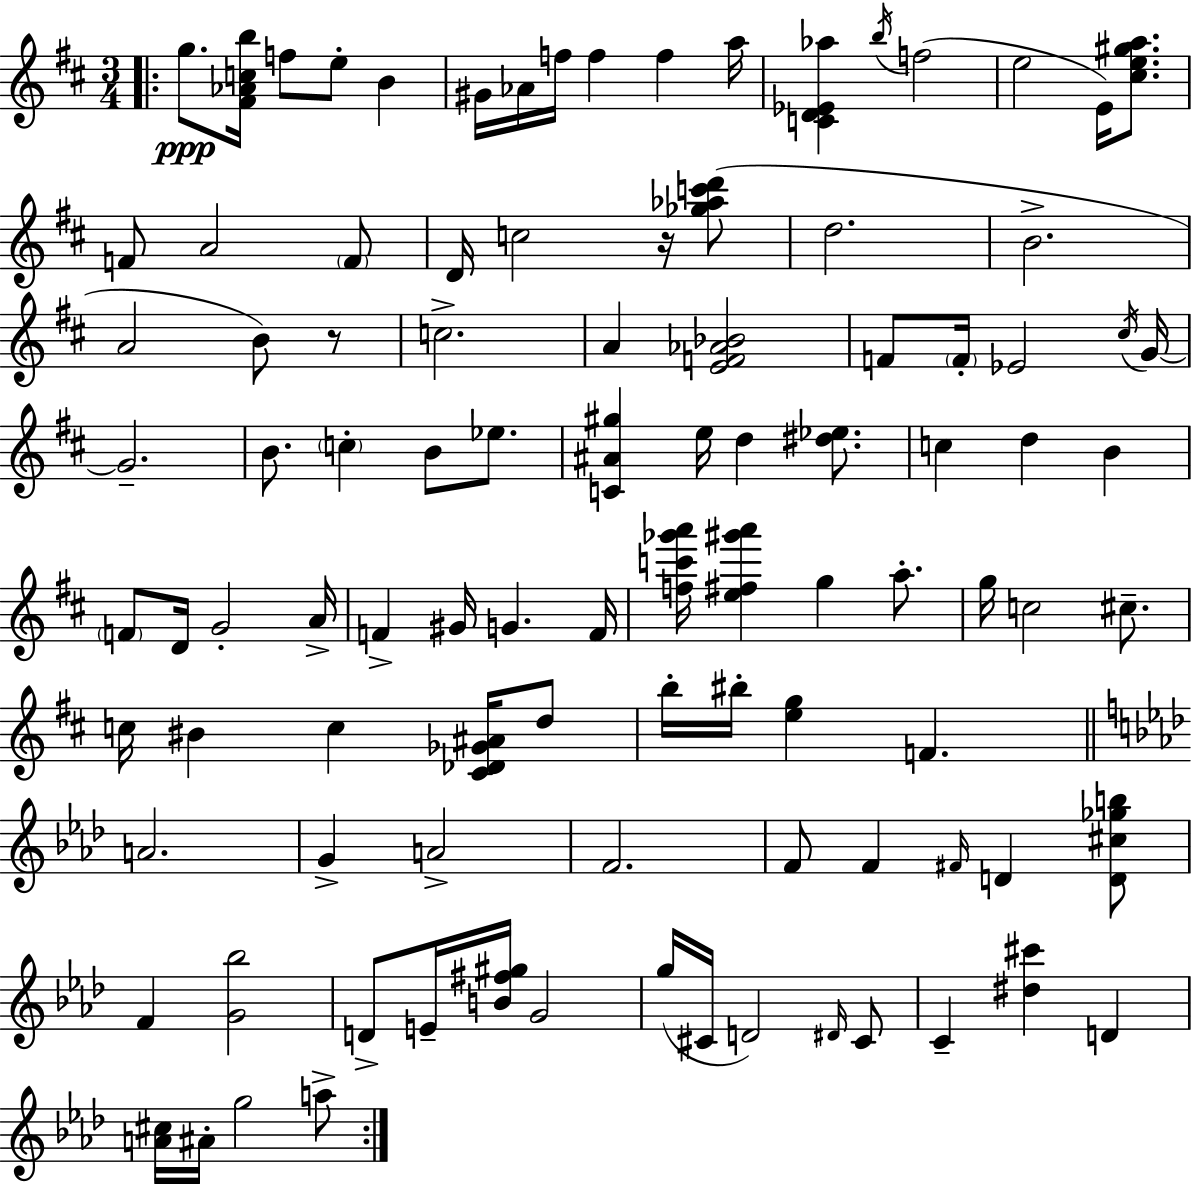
X:1
T:
M:3/4
L:1/8
K:D
|: !ppp!g3/2 [F_A=cb]/2 =f .e B2 | ^G/2 _A/2 =f/2 =f2 =f2 =a/2 | [=CD_E_a]2 {/b/2} (=f4 | e4 E/2) [ce^ga]3/2 |
=F A4 =F | D/2 =c4 z/2 ([_g_a=c'd'] | d6 | !accent!B6 |
A4 B) z | !accent!=c6 | A2 [E=F_A_B]4 | =F .=F/2 _E4 {/c/2} G/2- |
!tenuto!G6 | B3/2 .=c2 B _e3/2 | [=C^A^g]2 e/2 d2 [^d_e]3/2 | =c2 d2 B2 |
=F D/2 .G4 !accent!A/2 | !accent!=F2 ^G/2 =G3 =F/2 | [=f=c'_g'a']/2 [e^f^g'a']2 =g2 .a3/2 | g/2 =c4 !tenuto!^c3/2 |
=c/2 ^B2 =c2 [^C_D_G^A]/2 =d | .b/2 .^b/2 [eg]2 =F3 ||
K:Ab
=A6 | !accent!G2 !accent!=A4 | F6 | F F2 {^F/2} =D2 [=D^c_g=b] |
F2 [Gb]4 | !accent!=D !tenuto!=E/2 [=B^f^g]/2 =G4 | (g/2 ^C/2 =D4) {^D/2} ^C | !tenuto!C2 [^d^c']2 =D2 |
[=A^c]/2 .^A/2 g4 !accent!=a :|